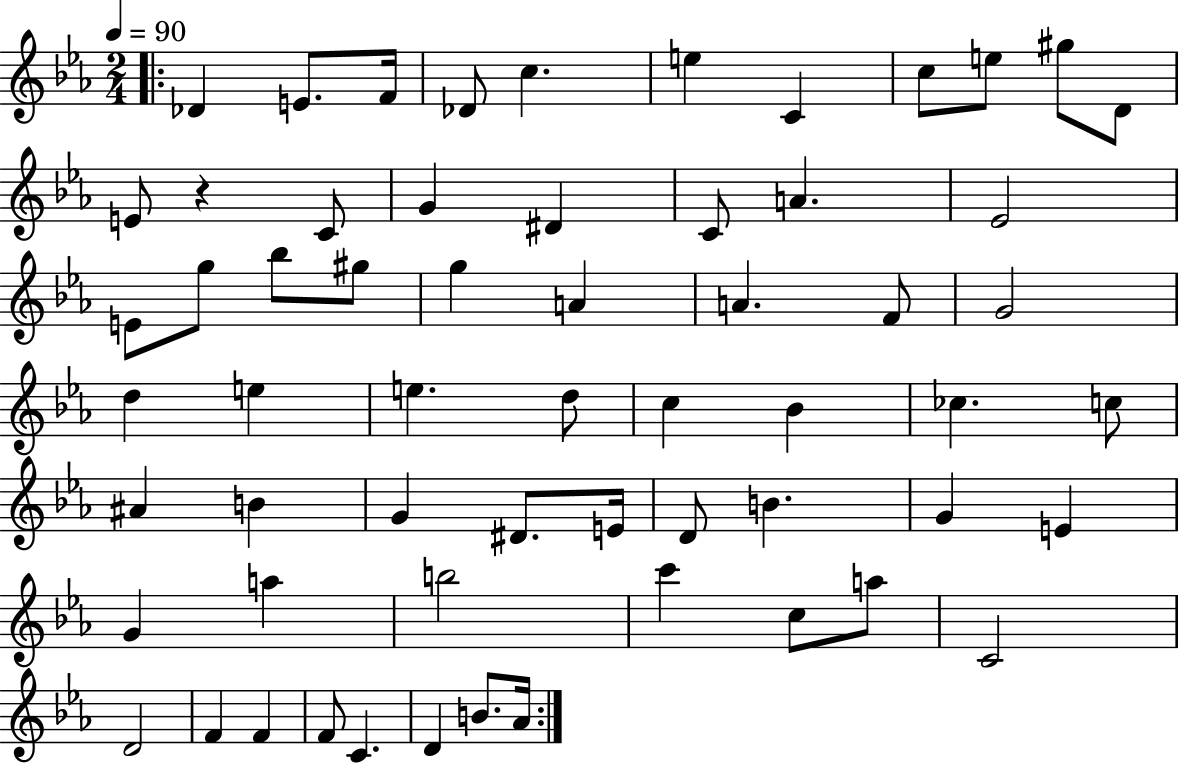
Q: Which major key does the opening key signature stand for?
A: Eb major